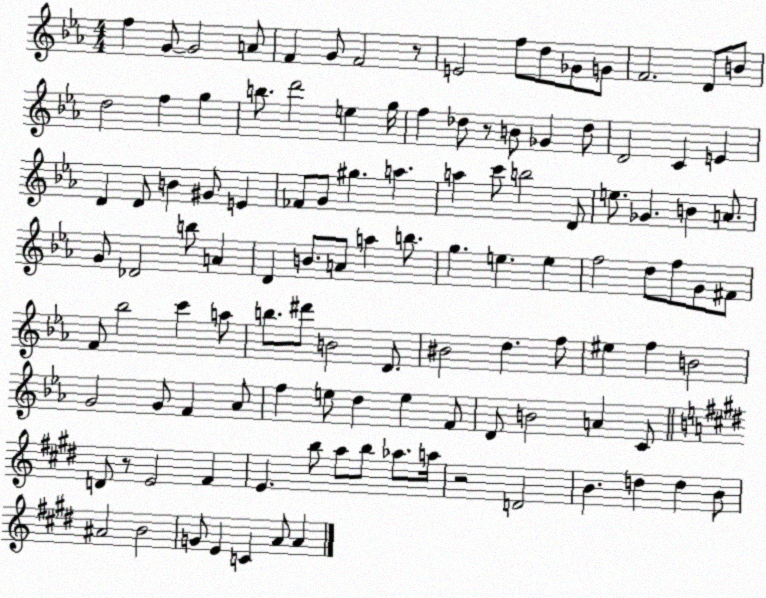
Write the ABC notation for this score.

X:1
T:
M:4/4
L:1/8
K:Eb
f2 G- G4 =A | F2 G F4 z | =E4 f d _G =G | F6 D =B |
d4 f2 g2 | =b3/2 d'4 =e2 g/2 | f2 _d z =B _G2 _d | D4 C2 =E2 |
D2 D =B2 ^G =E2 | _F G ^g3 =a3 | =a2 c' =b4 D | =e3/2 _G3 =B2 =A3/2 |
G _D4 =b =A2 | D2 =B3/2 =A =a2 =b3/2 | g3 =e3 =e2 | f4 d f G ^F |
F b4 c'2 =a | =b3/2 ^d' =B4 =D3/2 | ^B4 d3 f | ^e2 f2 =B4 |
G4 G F2 A | f2 =e d2 =e2 F | D =B4 =A2 C ||
K:E
=D z E4 F2 | E3 b a b _a3/2 =a/2 | z4 =D4 | B3 =d2 =d2 B |
^A4 B4 | =G E2 =C2 A A2 |]